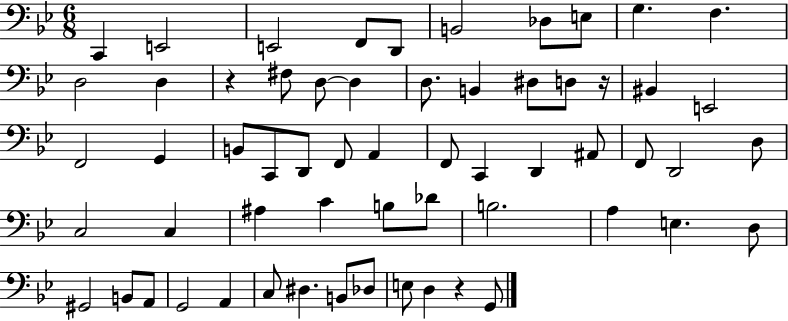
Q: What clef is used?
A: bass